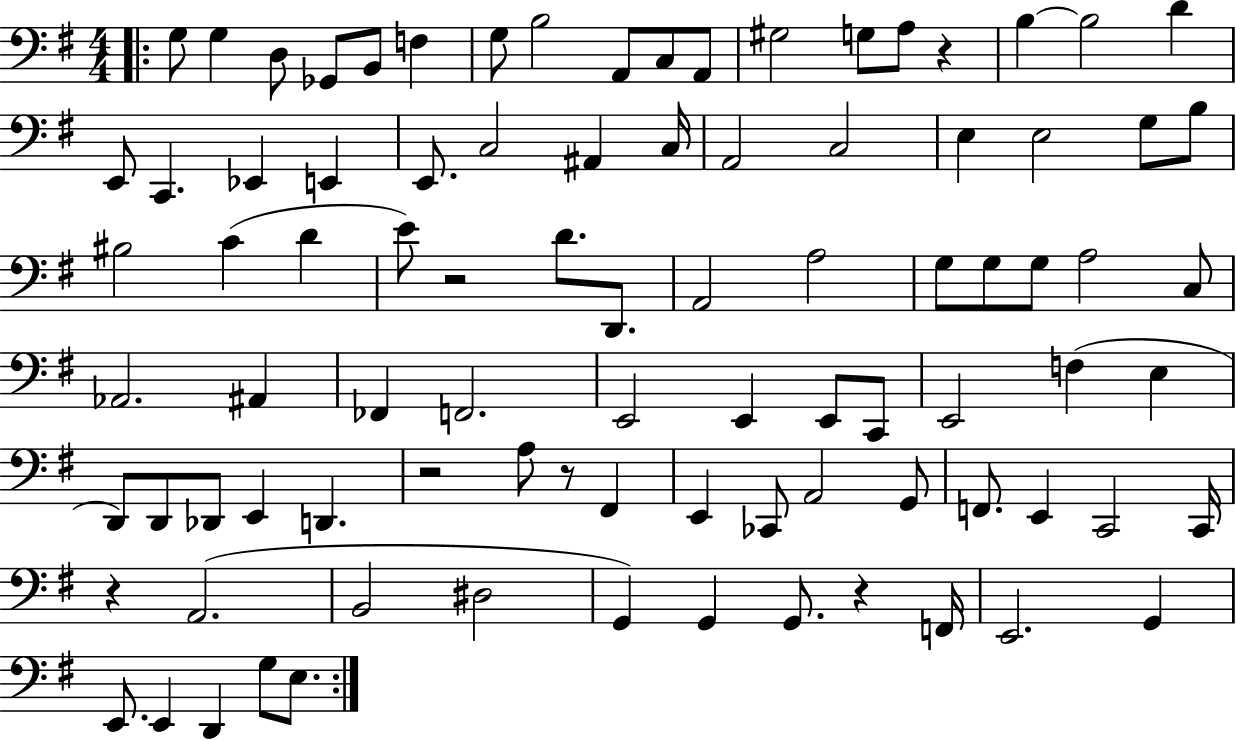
{
  \clef bass
  \numericTimeSignature
  \time 4/4
  \key g \major
  \repeat volta 2 { \bar ".|:" g8 g4 d8 ges,8 b,8 f4 | g8 b2 a,8 c8 a,8 | gis2 g8 a8 r4 | b4~ b2 d'4 | \break e,8 c,4. ees,4 e,4 | e,8. c2 ais,4 c16 | a,2 c2 | e4 e2 g8 b8 | \break bis2 c'4( d'4 | e'8) r2 d'8. d,8. | a,2 a2 | g8 g8 g8 a2 c8 | \break aes,2. ais,4 | fes,4 f,2. | e,2 e,4 e,8 c,8 | e,2 f4( e4 | \break d,8) d,8 des,8 e,4 d,4. | r2 a8 r8 fis,4 | e,4 ces,8 a,2 g,8 | f,8. e,4 c,2 c,16 | \break r4 a,2.( | b,2 dis2 | g,4) g,4 g,8. r4 f,16 | e,2. g,4 | \break e,8. e,4 d,4 g8 e8. | }
}